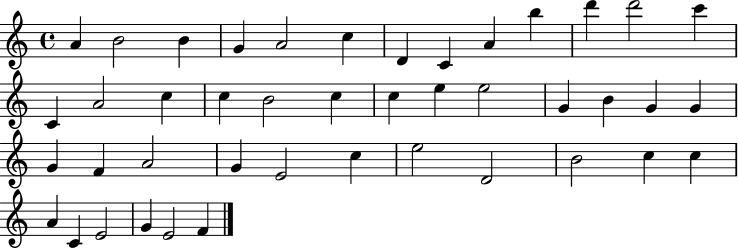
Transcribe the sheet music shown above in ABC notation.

X:1
T:
M:C
L:1/8
K:C
A2 B4 B2 | G2 A4 c2 | D2 C2 A2 b2 | d'2 d'4 c'2 |
C2 A4 c2 | c2 B4 c2 | c2 e2 e4 | G2 B2 G2 G2 |
G2 F2 A4 | G2 E4 c2 | e4 D4 | B4 c2 c2 |
A2 C2 E4 | G2 E4 F2 |]